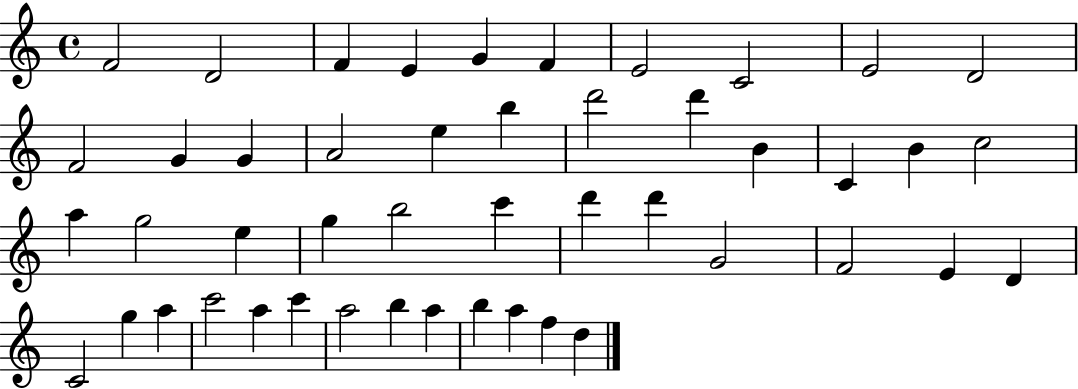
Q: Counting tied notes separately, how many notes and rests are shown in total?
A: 47